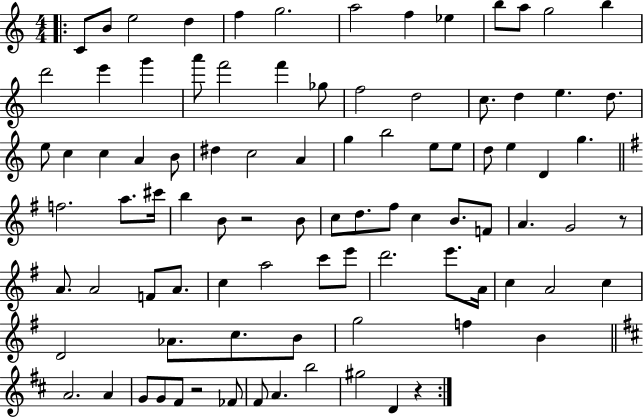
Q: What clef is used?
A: treble